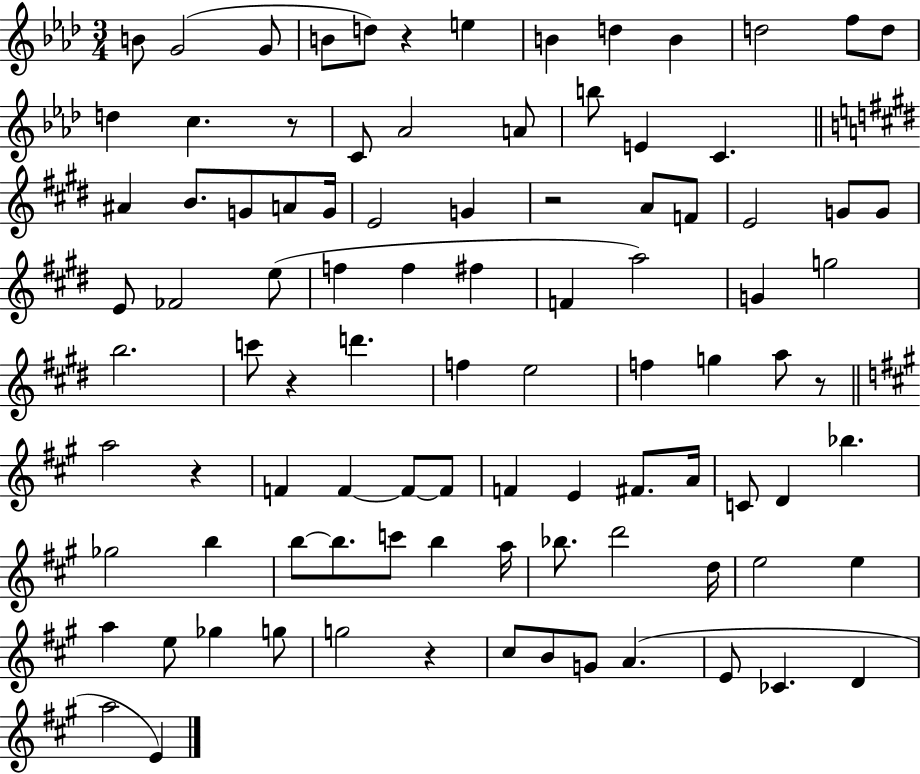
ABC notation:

X:1
T:
M:3/4
L:1/8
K:Ab
=B (G4 G | =B =d) z2 =e2 | =B2 =d2 =B2 | =d4 f =d |
=d2 c3 z | C A4 =A | =b =E2 C3 ||
K:E
^A2 B3/2 =G =A =G/2 | E4 =G2 | z4 A =F | E4 =G =G |
E _F4 (e | =f2 =f2 ^f2 | =F2 a4) | =G2 =g4 |
b6 | =c' z2 =d'3 | =f2 e4 | =f2 =g2 a z ||
K:A
a4 z2 | =F2 =F2- =F- =F | =F2 E2 ^F3/2 A/2 | =C D2 _b3 |
_g4 b2 | b- b3/2 =c' b2 a/2 | _b3/2 d'4 d/2 | e4 e2 |
a2 e _g2 =g | =g4 z2 | c B =G (A3 | E _C3 D2 |
a4 E2) |]